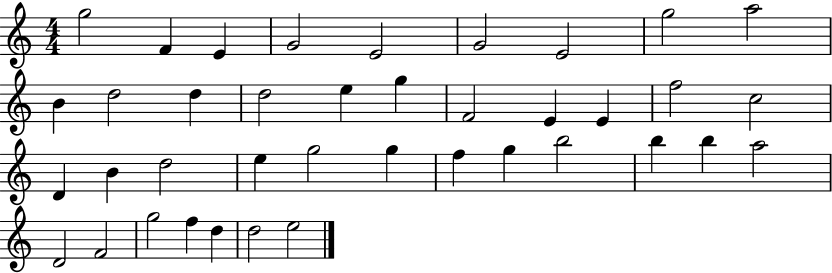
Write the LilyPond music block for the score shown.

{
  \clef treble
  \numericTimeSignature
  \time 4/4
  \key c \major
  g''2 f'4 e'4 | g'2 e'2 | g'2 e'2 | g''2 a''2 | \break b'4 d''2 d''4 | d''2 e''4 g''4 | f'2 e'4 e'4 | f''2 c''2 | \break d'4 b'4 d''2 | e''4 g''2 g''4 | f''4 g''4 b''2 | b''4 b''4 a''2 | \break d'2 f'2 | g''2 f''4 d''4 | d''2 e''2 | \bar "|."
}